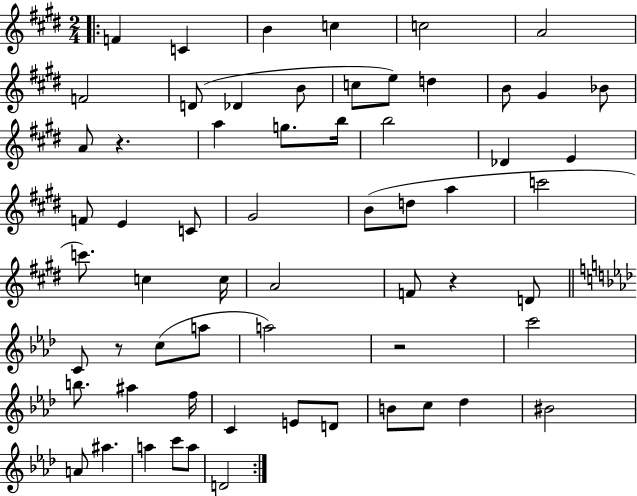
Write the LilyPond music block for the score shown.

{
  \clef treble
  \numericTimeSignature
  \time 2/4
  \key e \major
  \repeat volta 2 { \bar ".|:" f'4 c'4 | b'4 c''4 | c''2 | a'2 | \break f'2 | d'8( des'4 b'8 | c''8 e''8) d''4 | b'8 gis'4 bes'8 | \break a'8 r4. | a''4 g''8. b''16 | b''2 | des'4 e'4 | \break f'8 e'4 c'8 | gis'2 | b'8( d''8 a''4 | c'''2 | \break c'''8.) c''4 c''16 | a'2 | f'8 r4 d'8 | \bar "||" \break \key aes \major c'8 r8 c''8( a''8 | a''2) | r2 | c'''2 | \break b''8. ais''4 f''16 | c'4 e'8 d'8 | b'8 c''8 des''4 | bis'2 | \break a'8 ais''4. | a''4 c'''8 a''8 | d'2 | }
}